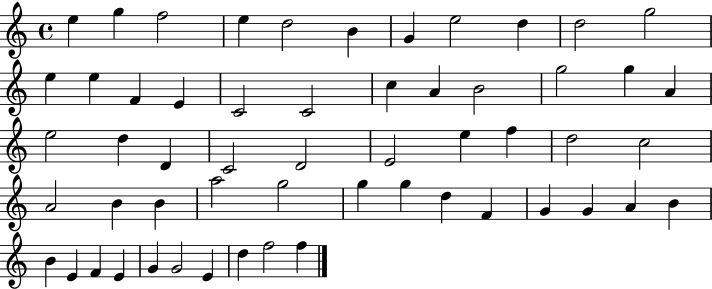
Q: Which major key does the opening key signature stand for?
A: C major